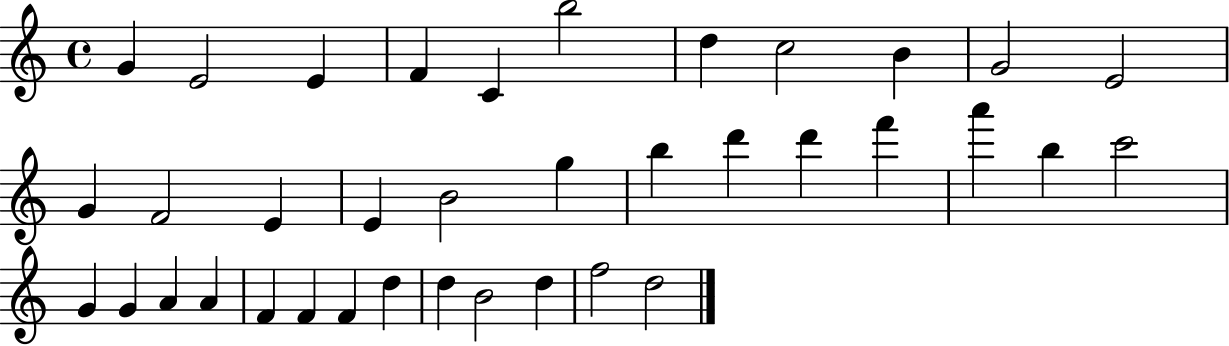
X:1
T:
M:C
L:1/8
K:C
G2 E4 E2 | F2 C2 b4 | d2 c4 B2 | G4 E4 |
G2 F4 E2 | E2 B4 g2 | b2 d'2 d'2 f'2 | a'2 b2 c'4 |
G2 G2 A2 A2 | F2 F2 F2 d2 | d2 B4 d2 | f4 d4 |]